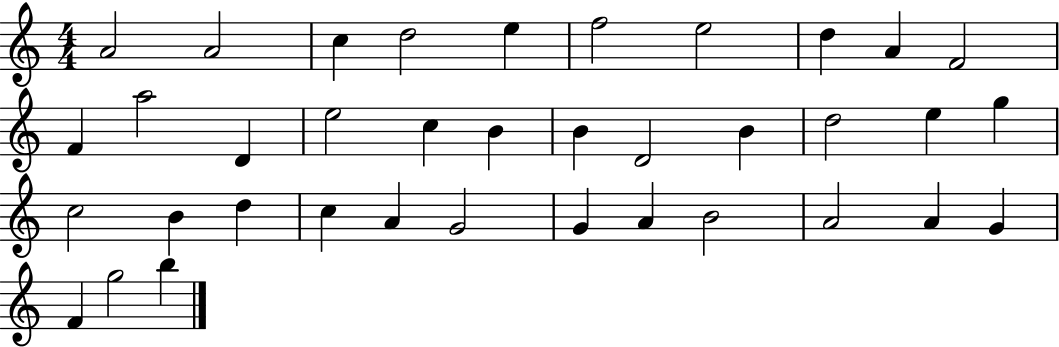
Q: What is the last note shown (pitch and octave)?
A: B5